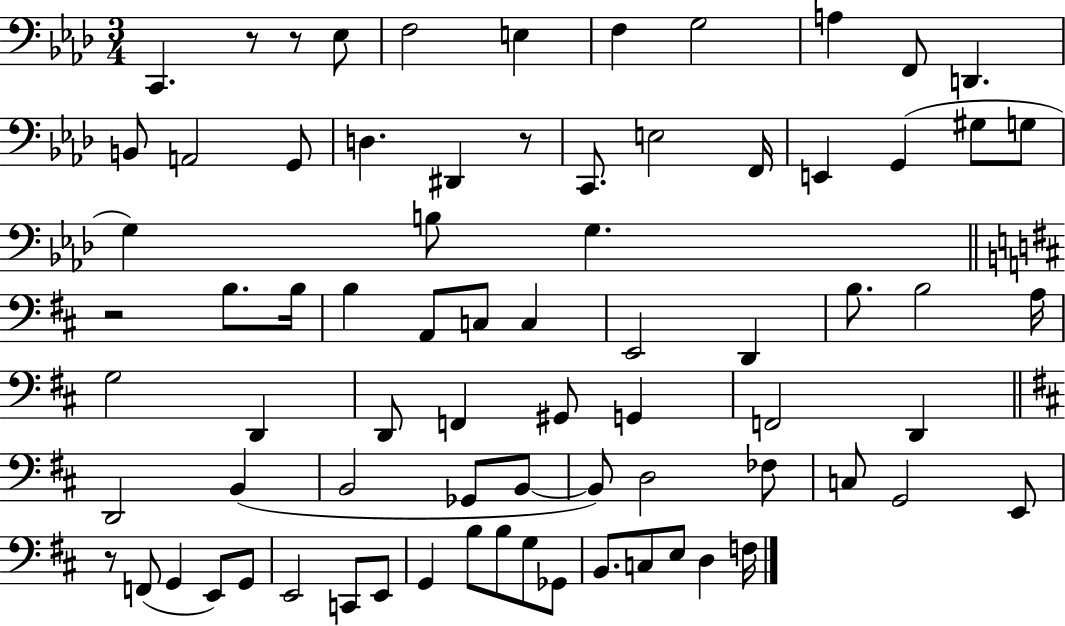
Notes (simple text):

C2/q. R/e R/e Eb3/e F3/h E3/q F3/q G3/h A3/q F2/e D2/q. B2/e A2/h G2/e D3/q. D#2/q R/e C2/e. E3/h F2/s E2/q G2/q G#3/e G3/e G3/q B3/e G3/q. R/h B3/e. B3/s B3/q A2/e C3/e C3/q E2/h D2/q B3/e. B3/h A3/s G3/h D2/q D2/e F2/q G#2/e G2/q F2/h D2/q D2/h B2/q B2/h Gb2/e B2/e B2/e D3/h Fb3/e C3/e G2/h E2/e R/e F2/e G2/q E2/e G2/e E2/h C2/e E2/e G2/q B3/e B3/e G3/e Gb2/e B2/e. C3/e E3/e D3/q F3/s